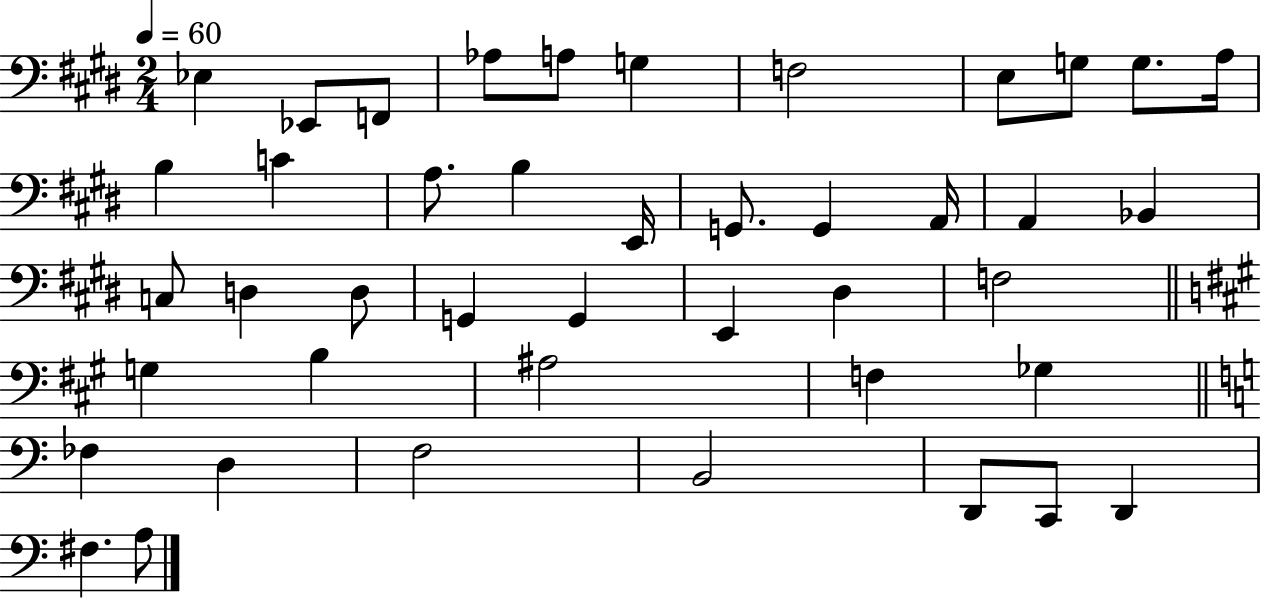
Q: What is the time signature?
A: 2/4